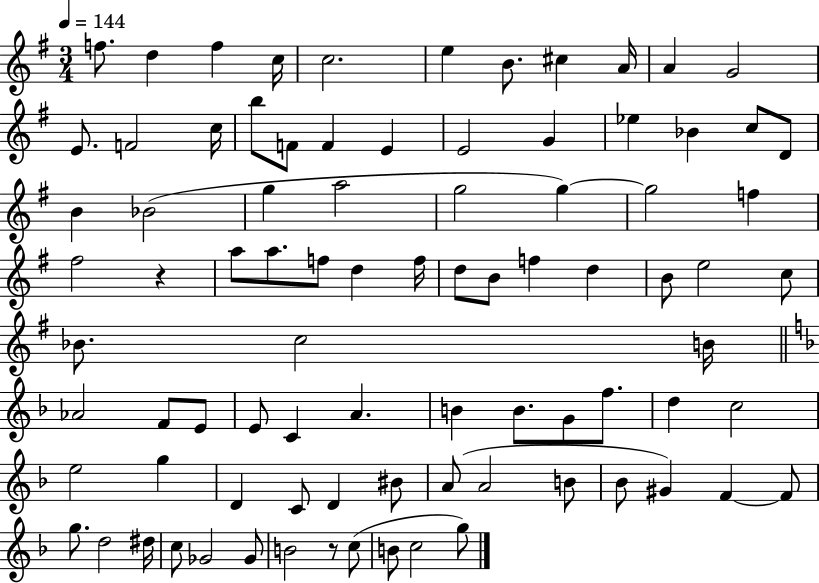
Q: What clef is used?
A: treble